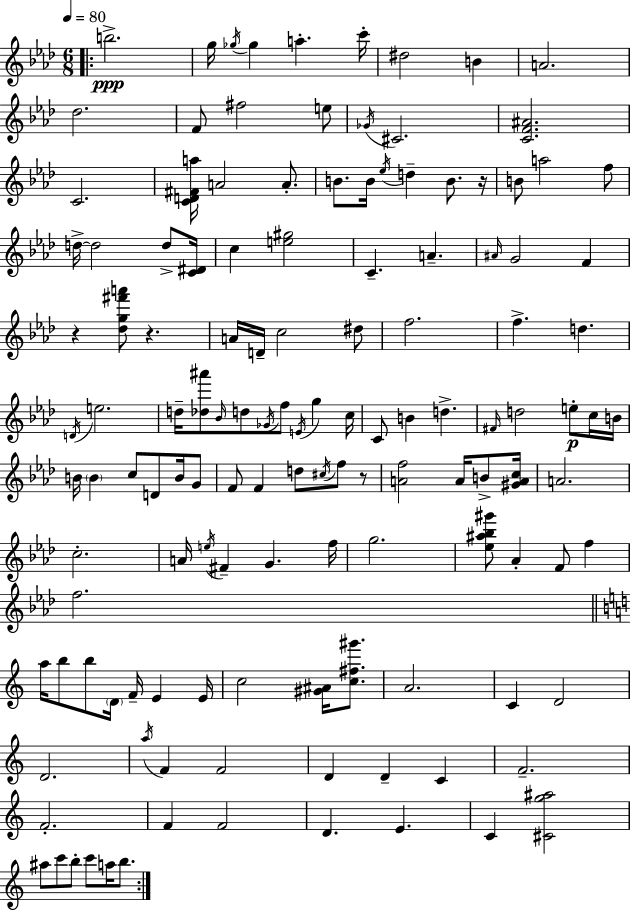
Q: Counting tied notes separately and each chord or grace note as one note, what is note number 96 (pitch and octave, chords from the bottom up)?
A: B5